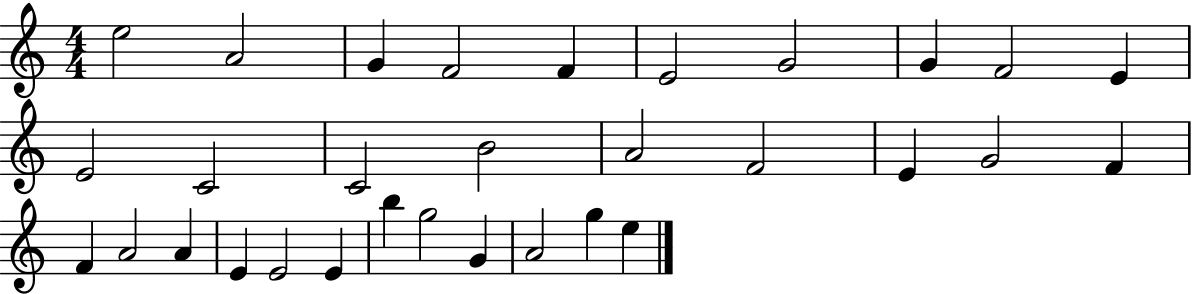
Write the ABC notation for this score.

X:1
T:
M:4/4
L:1/8
K:C
e4 A4 | G2 F4 F2 | E4 G4 | G2 F4 E2 |
E4 C4 | C4 B4 | A4 F4 | E2 G4 F2 |
F2 A4 A2 | E2 E4 E2 | b2 g4 G2 | A4 g2 e2 |]